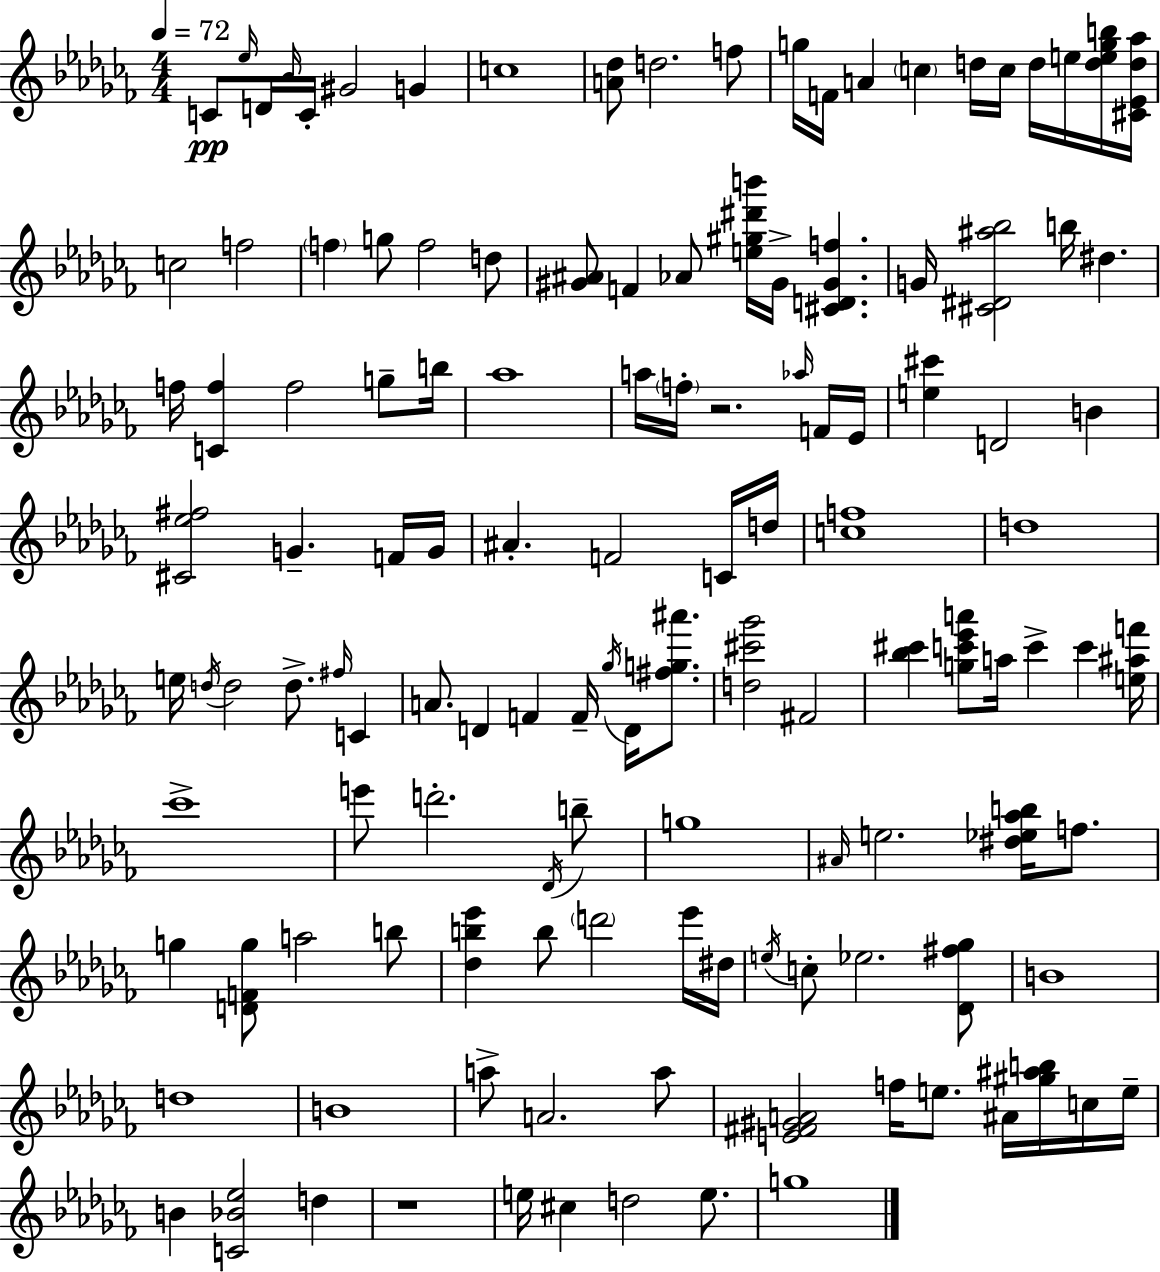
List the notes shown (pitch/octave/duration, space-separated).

C4/e {Eb5/s} D4/s {Bb4/s} C4/s G#4/h G4/q C5/w [A4,Db5]/e D5/h. F5/e G5/s F4/s A4/q C5/q D5/s C5/s D5/s E5/s [D5,E5,G5,B5]/s [C#4,Eb4,D5,Ab5]/s C5/h F5/h F5/q G5/e F5/h D5/e [G#4,A#4]/e F4/q Ab4/e [E5,G#5,D#6,B6]/s G#4/s [C#4,D4,G#4,F5]/q. G4/s [C#4,D#4,A#5,Bb5]/h B5/s D#5/q. F5/s [C4,F5]/q F5/h G5/e B5/s Ab5/w A5/s F5/s R/h. {Ab5/s} F4/s Eb4/s [E5,C#6]/q D4/h B4/q [C#4,Eb5,F#5]/h G4/q. F4/s G4/s A#4/q. F4/h C4/s D5/s [C5,F5]/w D5/w E5/s {D5/s} D5/h D5/e. {F#5/s} C4/q A4/e. D4/q F4/q F4/s {Gb5/s} D4/s [F#5,G5,A#6]/e. [D5,C#6,Gb6]/h F#4/h [Bb5,C#6]/q [G5,C6,Eb6,A6]/e A5/s C6/q C6/q [E5,A#5,F6]/s Cb6/w E6/e D6/h. {Db4/s} B5/e G5/w {A#4/s} E5/h. [D#5,Eb5,Ab5,B5]/s F5/e. G5/q [D4,F4,G5]/e A5/h B5/e [Db5,B5,Eb6]/q B5/e D6/h Eb6/s D#5/s {E5/s} C5/e Eb5/h. [Db4,F#5,Gb5]/e B4/w D5/w B4/w A5/e A4/h. A5/e [E4,F#4,G#4,A4]/h F5/s E5/e. A#4/s [G#5,A#5,B5]/s C5/s E5/s B4/q [C4,Bb4,Eb5]/h D5/q R/w E5/s C#5/q D5/h E5/e. G5/w